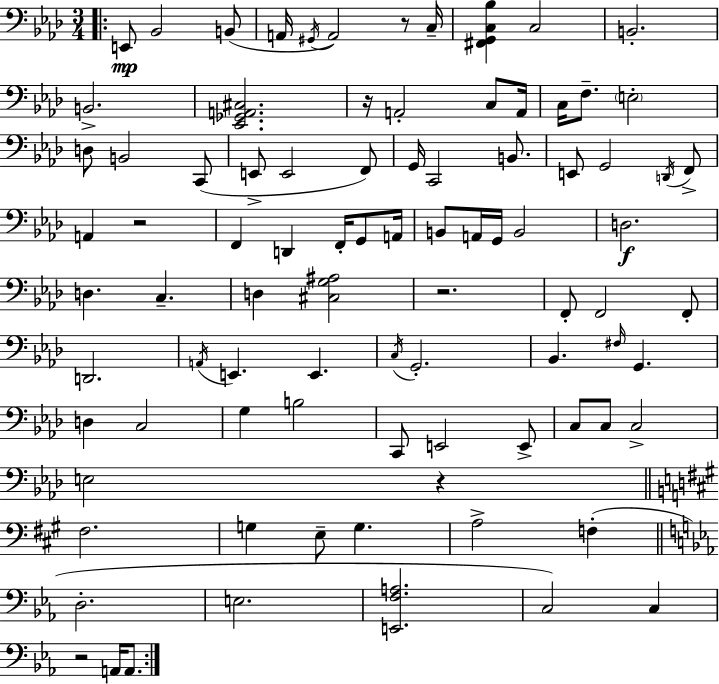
E2/e Bb2/h B2/e A2/s {G#2/s} A2/h R/e C3/s [F#2,G2,C3,Bb3]/q C3/h B2/h. B2/h. [Eb2,Gb2,A2,C#3]/h. R/s A2/h C3/e A2/s C3/s F3/e. E3/h D3/e B2/h C2/e E2/e E2/h F2/e G2/s C2/h B2/e. E2/e G2/h {D2/s} F2/e A2/q R/h F2/q D2/q F2/s G2/e A2/s B2/e A2/s G2/s B2/h D3/h. D3/q. C3/q. D3/q [C#3,G3,A#3]/h R/h. F2/e F2/h F2/e D2/h. {A2/s} E2/q. E2/q. {C3/s} G2/h. Bb2/q. {F#3/s} G2/q. D3/q C3/h G3/q B3/h C2/e E2/h E2/e C3/e C3/e C3/h E3/h R/q F#3/h. G3/q E3/e G3/q. A3/h F3/q D3/h. E3/h. [E2,F3,A3]/h. C3/h C3/q R/h A2/s A2/e.